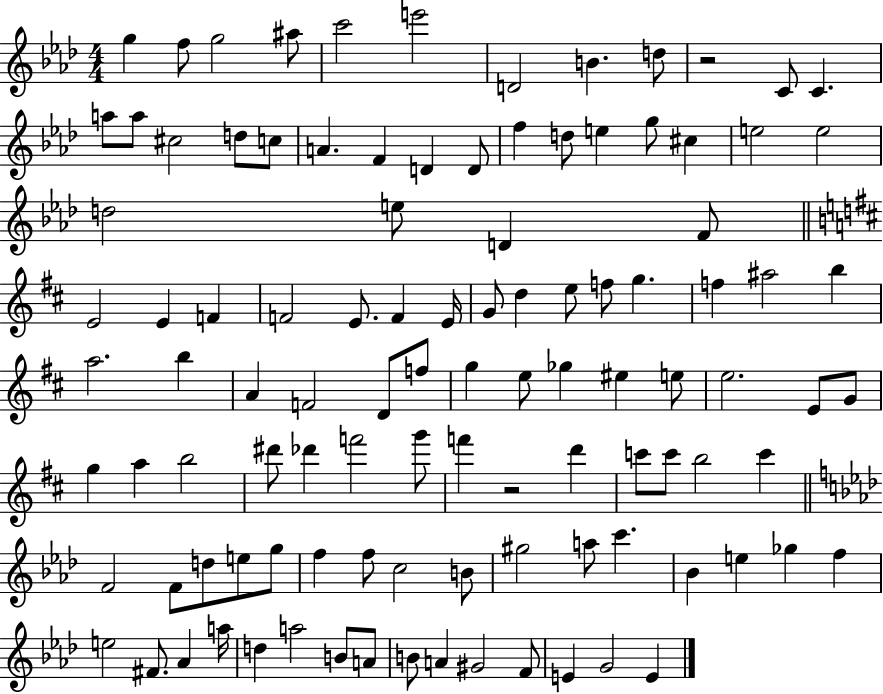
G5/q F5/e G5/h A#5/e C6/h E6/h D4/h B4/q. D5/e R/h C4/e C4/q. A5/e A5/e C#5/h D5/e C5/e A4/q. F4/q D4/q D4/e F5/q D5/e E5/q G5/e C#5/q E5/h E5/h D5/h E5/e D4/q F4/e E4/h E4/q F4/q F4/h E4/e. F4/q E4/s G4/e D5/q E5/e F5/e G5/q. F5/q A#5/h B5/q A5/h. B5/q A4/q F4/h D4/e F5/e G5/q E5/e Gb5/q E#5/q E5/e E5/h. E4/e G4/e G5/q A5/q B5/h D#6/e Db6/q F6/h G6/e F6/q R/h D6/q C6/e C6/e B5/h C6/q F4/h F4/e D5/e E5/e G5/e F5/q F5/e C5/h B4/e G#5/h A5/e C6/q. Bb4/q E5/q Gb5/q F5/q E5/h F#4/e. Ab4/q A5/s D5/q A5/h B4/e A4/e B4/e A4/q G#4/h F4/e E4/q G4/h E4/q